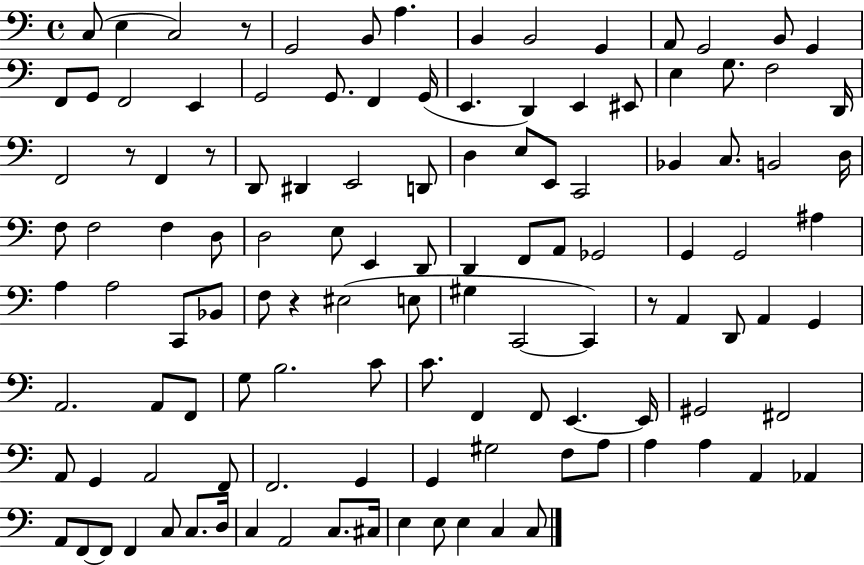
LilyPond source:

{
  \clef bass
  \time 4/4
  \defaultTimeSignature
  \key c \major
  c8( e4 c2) r8 | g,2 b,8 a4. | b,4 b,2 g,4 | a,8 g,2 b,8 g,4 | \break f,8 g,8 f,2 e,4 | g,2 g,8. f,4 g,16( | e,4. d,4) e,4 eis,8 | e4 g8. f2 d,16 | \break f,2 r8 f,4 r8 | d,8 dis,4 e,2 d,8 | d4 e8 e,8 c,2 | bes,4 c8. b,2 d16 | \break f8 f2 f4 d8 | d2 e8 e,4 d,8 | d,4 f,8 a,8 ges,2 | g,4 g,2 ais4 | \break a4 a2 c,8 bes,8 | f8 r4 eis2( e8 | gis4 c,2~ c,4) | r8 a,4 d,8 a,4 g,4 | \break a,2. a,8 f,8 | g8 b2. c'8 | c'8. f,4 f,8 e,4.~ e,16 | gis,2 fis,2 | \break a,8 g,4 a,2 f,8 | f,2. g,4 | g,4 gis2 f8 a8 | a4 a4 a,4 aes,4 | \break a,8 f,8~ f,8 f,4 c8 c8. d16 | c4 a,2 c8. cis16 | e4 e8 e4 c4 c8 | \bar "|."
}